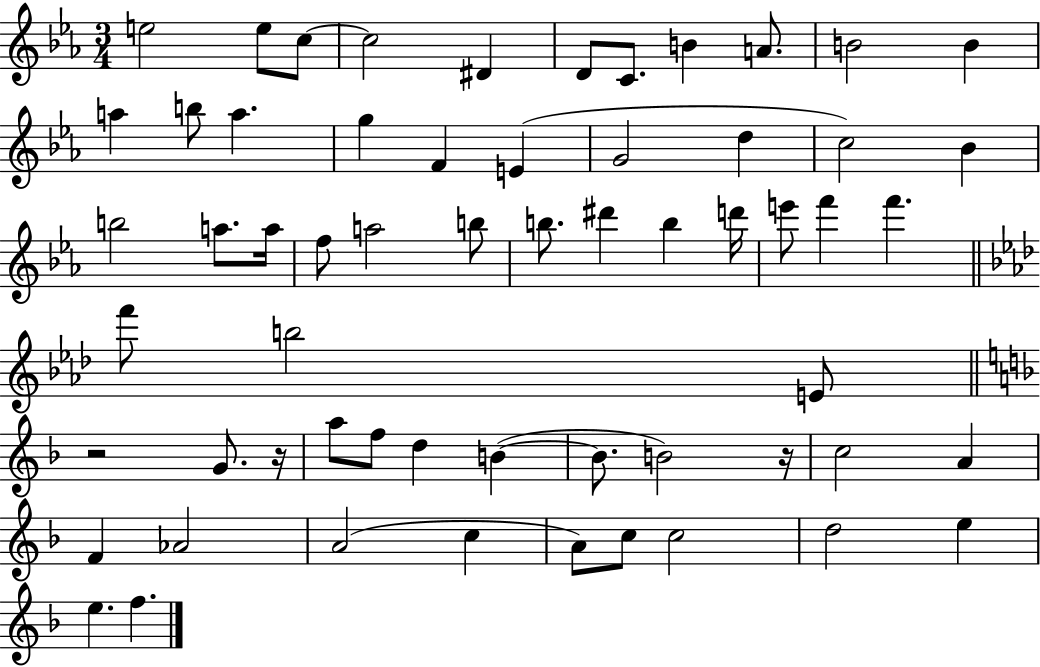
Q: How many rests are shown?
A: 3